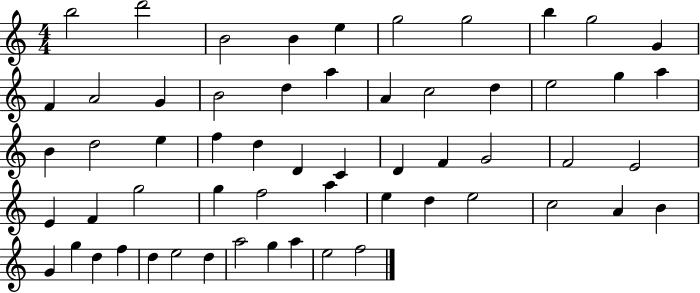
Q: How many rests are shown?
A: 0